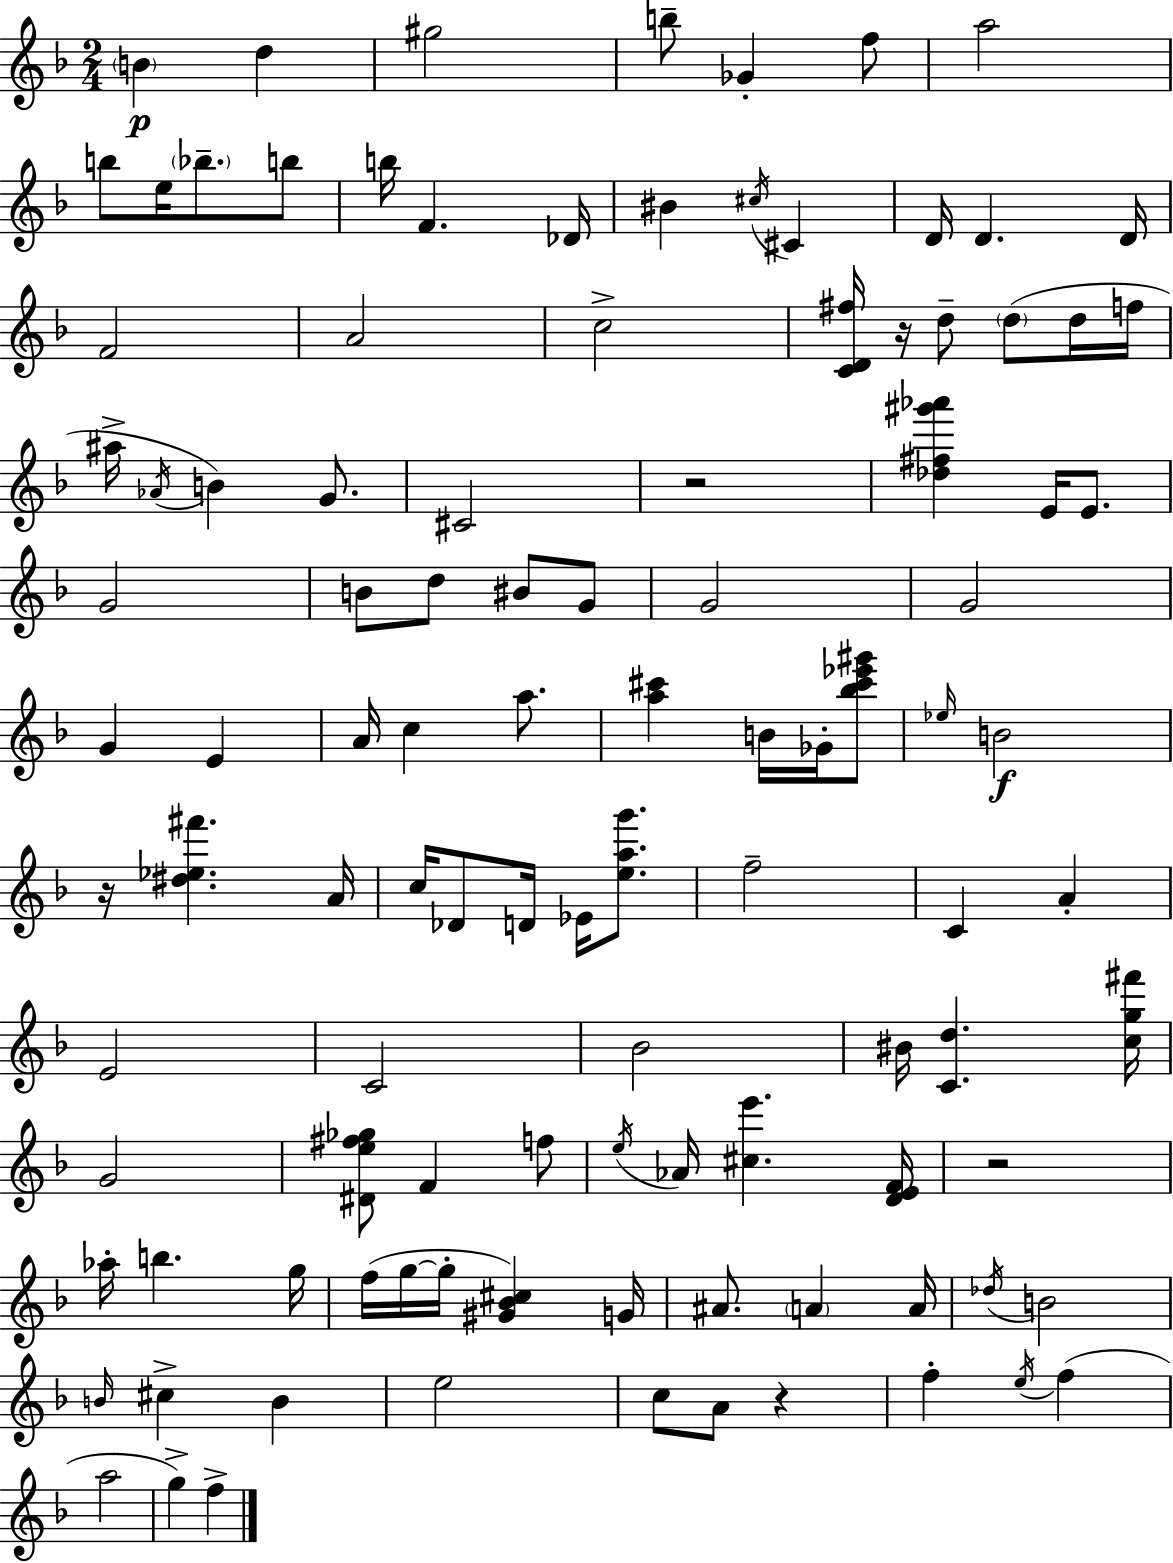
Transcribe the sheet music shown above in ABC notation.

X:1
T:
M:2/4
L:1/8
K:F
!p!=B2 d2 | ^g4 | !tenuto!=b ._G2 f | a4 |
=b e/2 !tenuto!_b3/2 =b | =b/2 F3 _D/2 | ^B2 {/^c/2} ^C2 | D/2 D3 D/2 |
F4 | A4 | !accent!c4 | [CD^f]/2 z/2 !tenuto!d (d d/2 =f/2 |
!accent!^a/2 {/_A/2} =B2) G3/2 | ^C4 | z4 | [_d^f^g'_a']2 E/2 E3/2 |
G4 | =B d ^B G | G4 | G4 |
G2 E2 | A/2 c2 a3/2 | [a^c']2 =B/2 ._G/2 [_b^c'_e'^g'] | {_e/2} !f!=B4 |
z/2 [^d_e^f']3 A/2 | c/2 _D =D/2 _E/2 [=eag']3/2 | !tenuto!f4 | C2 .A2 |
E4 | C4 | B4 | ^B/2 [Cd]3 [cg^f']/2 |
G4 | [^De^f_g] =F2 =f | {/e/2} _A/2 [^ce']3 [DEF]/2 | z4 |
._a/2 =b3 g/2 | (f/2 g/2- .g/2 [^GB^c]2) =G/2 | ^A3/2 =A2 =A/2 | {/_d/2} =B4 |
{=B/2} !accent!^c2 =B2 | e4 | c A z2 | .f2 {/e/2} (f2 |
a4 | !accent!g2) !accent!f2 |]